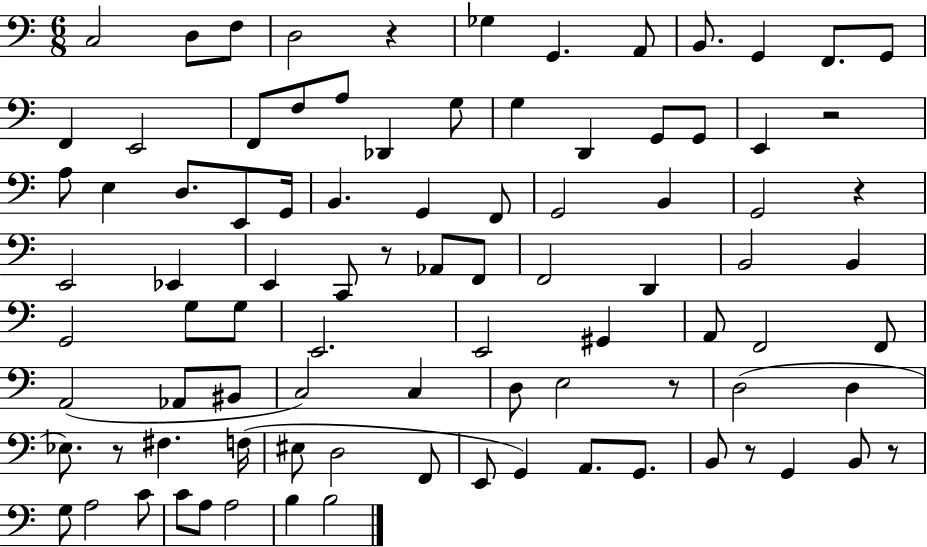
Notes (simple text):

C3/h D3/e F3/e D3/h R/q Gb3/q G2/q. A2/e B2/e. G2/q F2/e. G2/e F2/q E2/h F2/e F3/e A3/e Db2/q G3/e G3/q D2/q G2/e G2/e E2/q R/h A3/e E3/q D3/e. E2/e G2/s B2/q. G2/q F2/e G2/h B2/q G2/h R/q E2/h Eb2/q E2/q C2/e R/e Ab2/e F2/e F2/h D2/q B2/h B2/q G2/h G3/e G3/e E2/h. E2/h G#2/q A2/e F2/h F2/e A2/h Ab2/e B#2/e C3/h C3/q D3/e E3/h R/e D3/h D3/q Eb3/e. R/e F#3/q. F3/s E#3/e D3/h F2/e E2/e G2/q A2/e. G2/e. B2/e R/e G2/q B2/e R/e G3/e A3/h C4/e C4/e A3/e A3/h B3/q B3/h